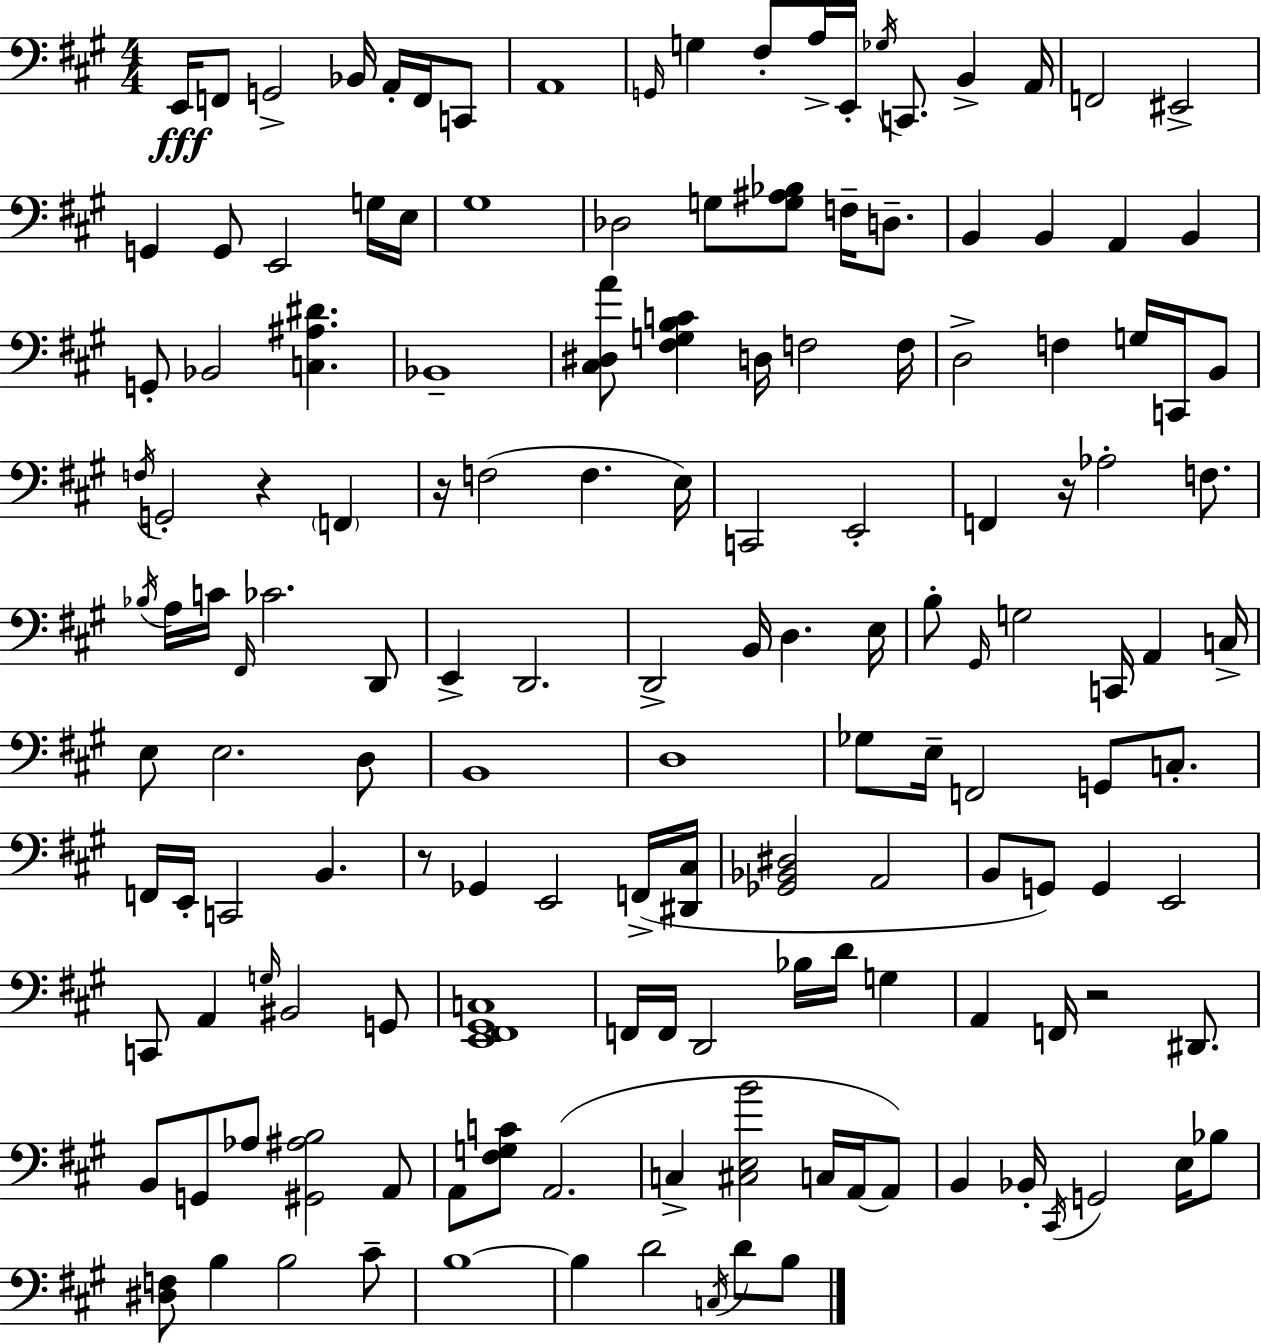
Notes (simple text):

E2/s F2/e G2/h Bb2/s A2/s F2/s C2/e A2/w {G2/s} G3/q F#3/e A3/s E2/s {Gb3/s} C2/e. B2/q A2/s F2/h E#2/h G2/q G2/e E2/h G3/s E3/s G#3/w Db3/h G3/e [G3,A#3,Bb3]/e F3/s D3/e. B2/q B2/q A2/q B2/q G2/e Bb2/h [C3,A#3,D#4]/q. Bb2/w [C#3,D#3,A4]/e [F#3,G3,B3,C4]/q D3/s F3/h F3/s D3/h F3/q G3/s C2/s B2/e {F3/s} G2/h R/q F2/q R/s F3/h F3/q. E3/s C2/h E2/h F2/q R/s Ab3/h F3/e. {Bb3/s} A3/s C4/s {F#2/s} Cb4/h. D2/e E2/q D2/h. D2/h B2/s D3/q. E3/s B3/e {G#2/s} G3/h C2/s A2/q C3/s E3/e E3/h. D3/e B2/w D3/w Gb3/e E3/s F2/h G2/e C3/e. F2/s E2/s C2/h B2/q. R/e Gb2/q E2/h F2/s [D#2,C#3]/s [Gb2,Bb2,D#3]/h A2/h B2/e G2/e G2/q E2/h C2/e A2/q {G3/s} B#2/h G2/e [E2,F#2,G#2,C3]/w F2/s F2/s D2/h Bb3/s D4/s G3/q A2/q F2/s R/h D#2/e. B2/e G2/e Ab3/e [G#2,A#3,B3]/h A2/e A2/e [F#3,G3,C4]/e A2/h. C3/q [C#3,E3,B4]/h C3/s A2/s A2/e B2/q Bb2/s {C#2/s} G2/h E3/s Bb3/e [D#3,F3]/e B3/q B3/h C#4/e B3/w B3/q D4/h {C3/s} D4/e B3/e